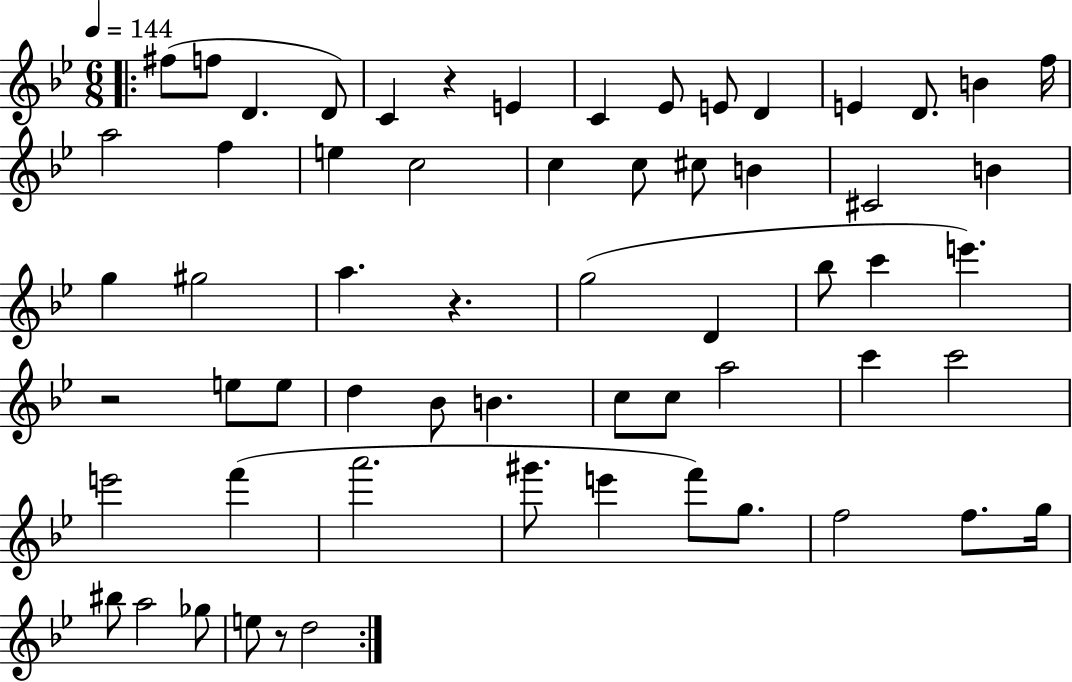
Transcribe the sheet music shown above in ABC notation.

X:1
T:
M:6/8
L:1/8
Q:1/4=144
K:Bb
|: (^f =f D3 D) | C2 z2 =E2 | C2 E =E D2 | =E2 D3/2 =B2 f/2 |
a4 f2 | =e2 c4 | c2 c ^c =B2 | ^C4 =B2 |
g2 ^g4 | a3 z3 | (g4 D2 | b c'2 =e'3) |
z4 =e =e | d2 B =B3 | c c a4 | c'2 c'4 |
=e'4 (f'2 | a'6 | ^g'3/2 =e'2 f') =g3/2 | f4 f3/2 g/2 |
^b a4 _g | =e z d4 :|